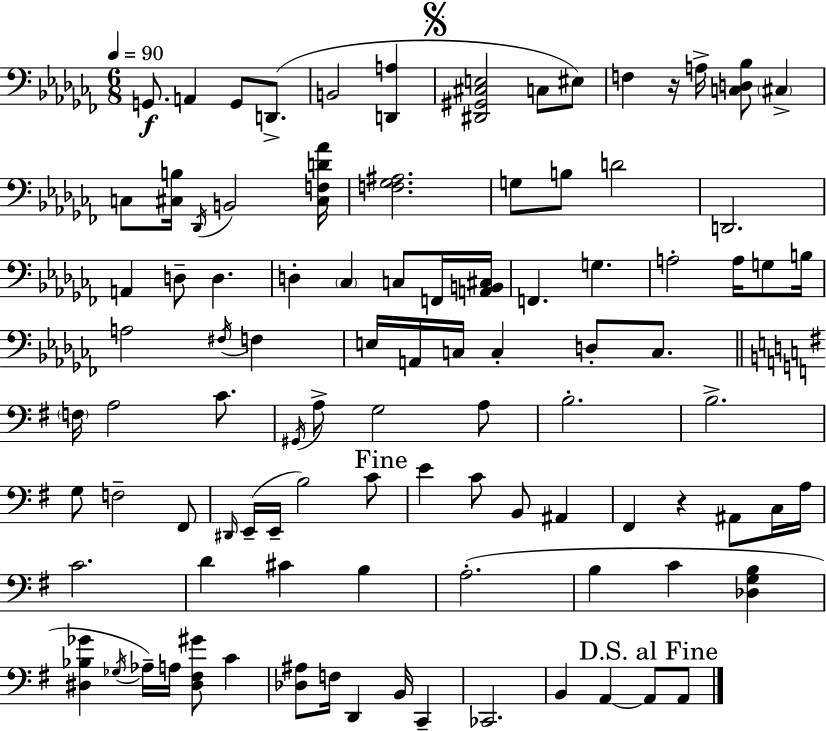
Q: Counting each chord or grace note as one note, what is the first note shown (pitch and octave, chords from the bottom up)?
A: G2